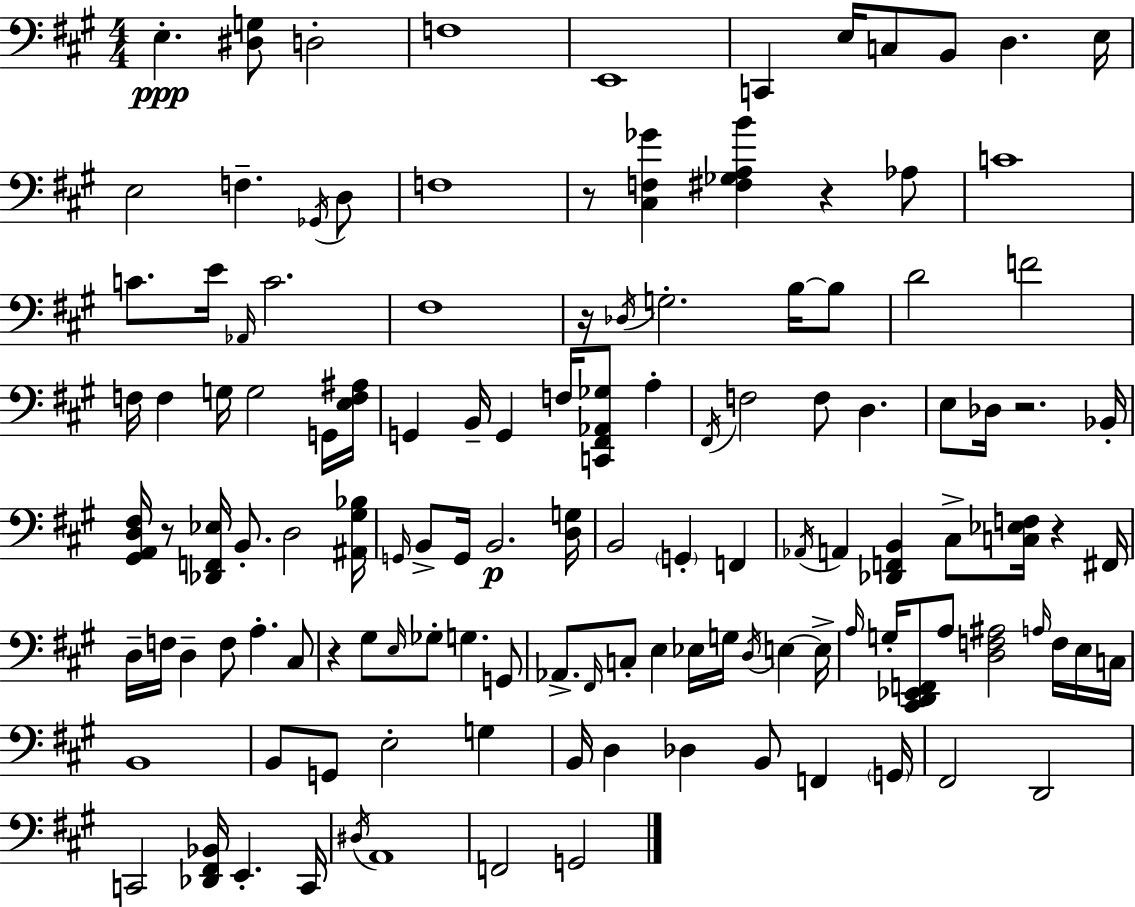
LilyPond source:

{
  \clef bass
  \numericTimeSignature
  \time 4/4
  \key a \major
  e4.-.\ppp <dis g>8 d2-. | f1 | e,1 | c,4 e16 c8 b,8 d4. e16 | \break e2 f4.-- \acciaccatura { ges,16 } d8 | f1 | r8 <cis f ges'>4 <fis ges a b'>4 r4 aes8 | c'1 | \break c'8. e'16 \grace { aes,16 } c'2. | fis1 | r16 \acciaccatura { des16 } g2.-. b16~ b8 | d'2 f'2 | \break f16 f4 g16 g2 g,16 <e f ais>16 | g,4 b,16-- g,4 f16 <c, fis, aes, ges>8 a4-. | \acciaccatura { fis,16 } f2 f8 d4. | e8 des16 r2. bes,16-. | \break <gis, a, d fis>16 r8 <des, f, ees>16 b,8.-. d2 <ais, gis bes>16 | \grace { g,16 } b,8-> g,16 b,2.\p <d g>16 | b,2 \parenthesize g,4-. f,4 | \acciaccatura { aes,16 } a,4 <des, f, b,>4 cis8-> <c ees f>16 r4 fis,16 | \break d16-- f16 d4-- f8 a4.-. cis8 | r4 gis8 \grace { e16 } ges8-. g4. g,8 | aes,8.-> \grace { fis,16 } c8-. e4 ees16 g16 \acciaccatura { d16 } e4~ e16-> | \grace { a16 } g16-. <cis, d, ees, f,>8 a8 <d f ais>2 \grace { a16 } f16 e16 c16 | \break b,1 | b,8 g,8 e2-. g4 | b,16 d4 des4 b,8 f,4 \parenthesize g,16 | fis,2 d,2 | \break c,2 <des, fis, bes,>16 e,4.-. c,16 | \acciaccatura { dis16 } a,1 | f,2 g,2 | \bar "|."
}